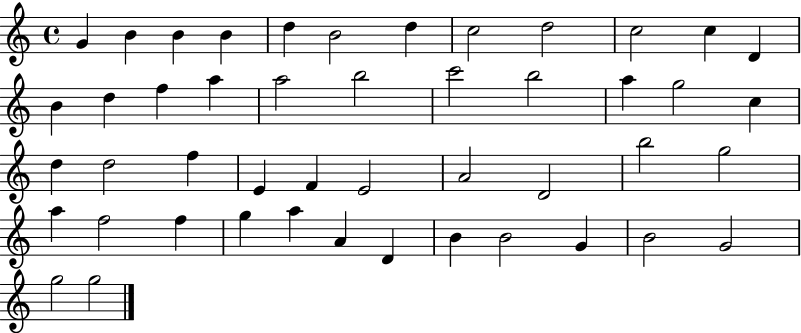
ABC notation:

X:1
T:
M:C
L:1/8
K:C
G2 B2 B2 B2 | d2 B4 d2 | c4 d4 | c4 c2 D2 |
B2 d2 f2 a2 | a4 b4 | c'4 b4 | a2 g4 c2 |
d2 d4 f2 | E2 F2 E4 | A4 D4 | b4 g4 |
a2 f4 f2 | g2 a2 A2 D2 | B2 B4 G2 | B4 G4 |
g4 g4 |]